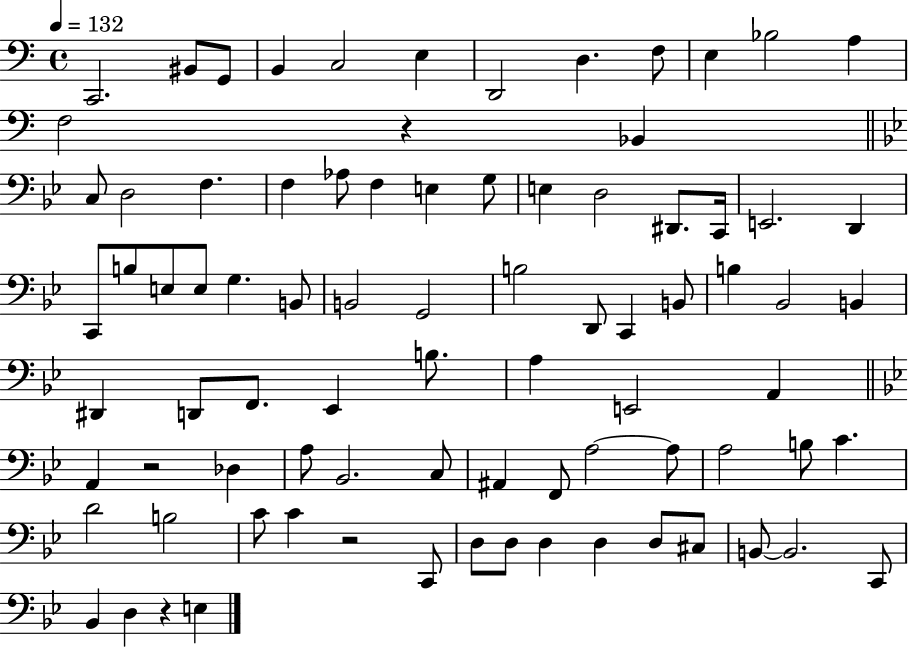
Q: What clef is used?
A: bass